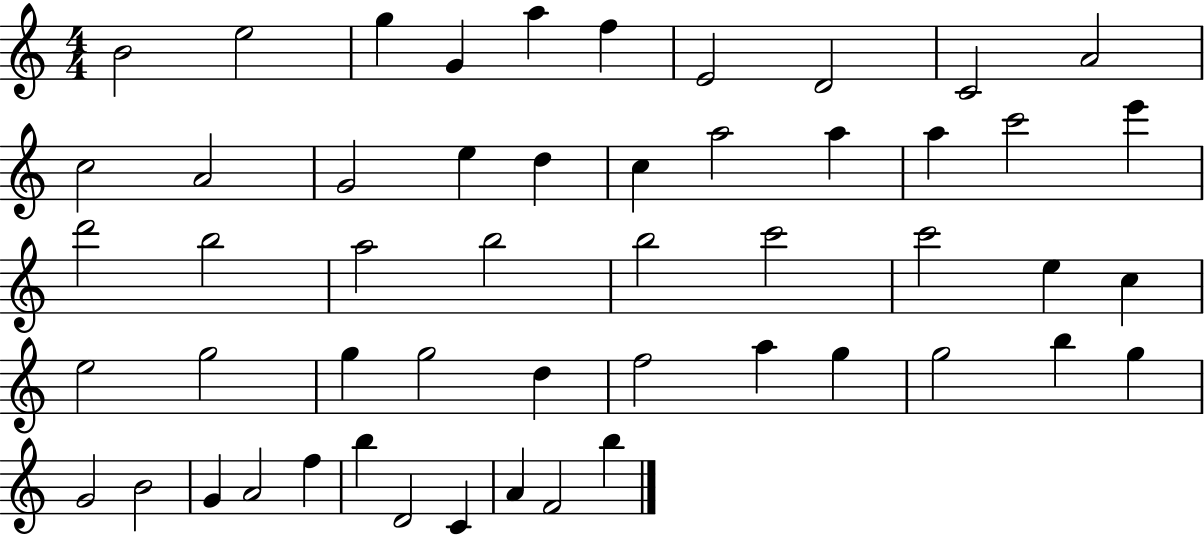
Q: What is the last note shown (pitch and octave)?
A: B5